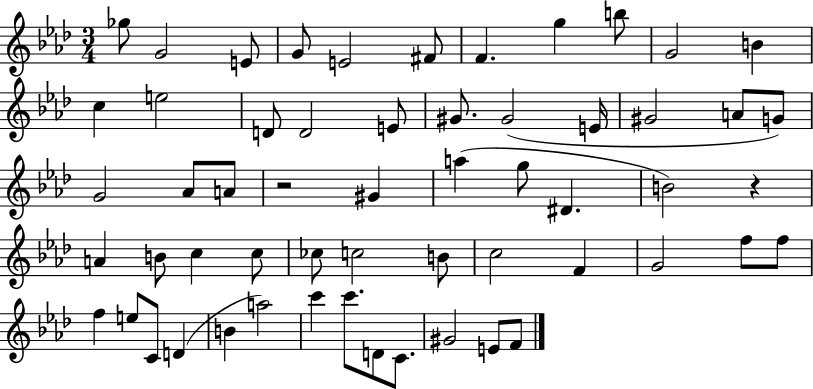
{
  \clef treble
  \numericTimeSignature
  \time 3/4
  \key aes \major
  ges''8 g'2 e'8 | g'8 e'2 fis'8 | f'4. g''4 b''8 | g'2 b'4 | \break c''4 e''2 | d'8 d'2 e'8 | gis'8. gis'2( e'16 | gis'2 a'8 g'8) | \break g'2 aes'8 a'8 | r2 gis'4 | a''4( g''8 dis'4. | b'2) r4 | \break a'4 b'8 c''4 c''8 | ces''8 c''2 b'8 | c''2 f'4 | g'2 f''8 f''8 | \break f''4 e''8 c'8 d'4( | b'4 a''2) | c'''4 c'''8. d'8 c'8. | gis'2 e'8 f'8 | \break \bar "|."
}